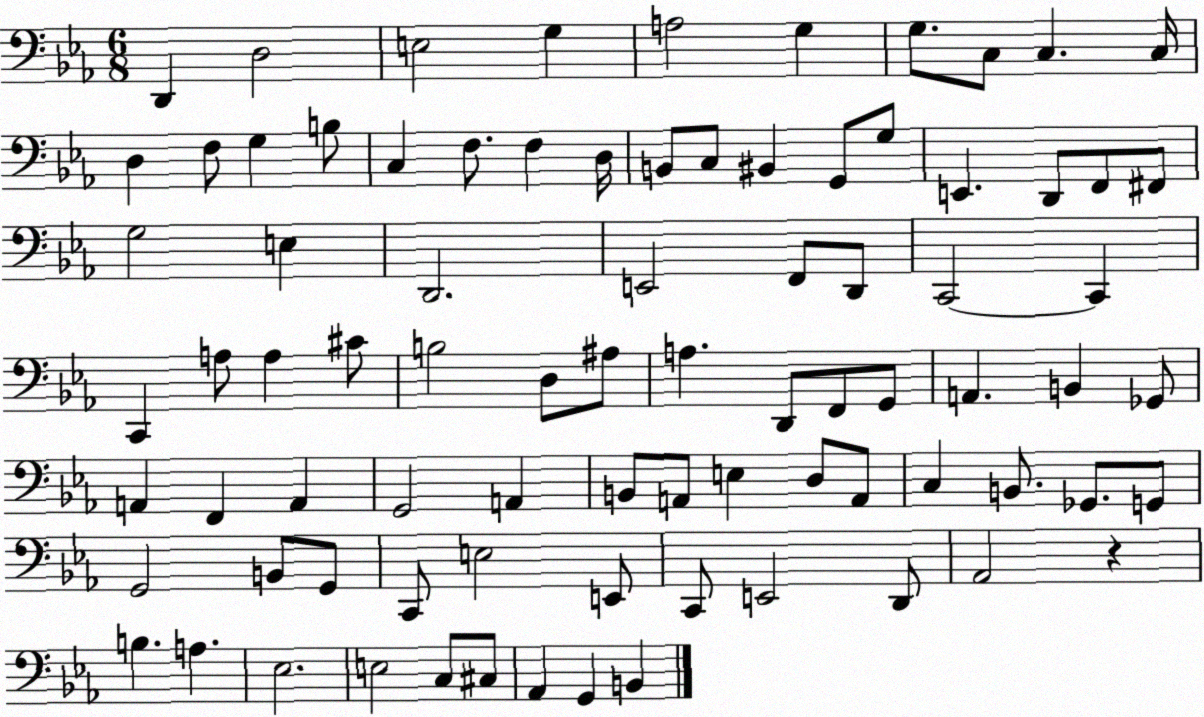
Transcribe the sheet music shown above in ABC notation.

X:1
T:
M:6/8
L:1/8
K:Eb clef=bass
D,,2 D,4 | =E,4 G,2 | =A,4 G,2 | G,3/2 C, C,3 C,/2 |
D,2 F, G,2 =B, | C,2 F,3/2 F,2 D,/2 | =B,, C, ^B,,2 G,, G, | =E,,3 D,, F,, ^F,, |
G,4 =E,2 | D,,6 | =E,,4 F,, D,, | C,,4- C,,2 |
C,,2 =A, =A,2 ^C | =B,4 D, ^A, | =A,3 D,, F,, G,, | =A,,3 =B,,2 _G,, |
=A,,2 F,,2 =A,,2 | G,,4 =A,,2 | =B,, =A,, =E,2 D, =A,, | C,2 =B,,3/2 _G,,3/2 =G,, |
G,,4 =B,, G,, | C,, =E,4 =E,, | C,, =E,,4 D,, | A,,4 z2 |
=B,3 =A,3 | E,6 | =E,4 C, ^C, | A,,2 G,,2 =B,,2 |]